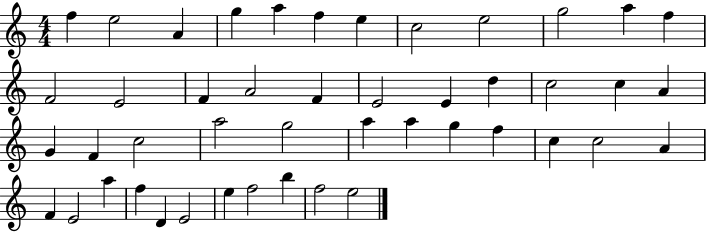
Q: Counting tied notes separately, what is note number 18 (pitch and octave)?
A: E4